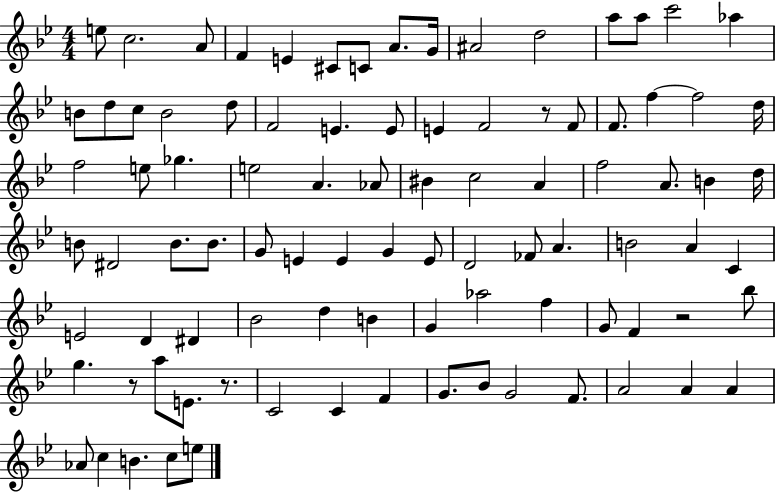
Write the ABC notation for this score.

X:1
T:
M:4/4
L:1/8
K:Bb
=e c6 A | F2 =E2 ^C =C A3/2 G/2 | ^A4 d4 | a a c'4 _a2 |
=B d c =B4 d | F4 =E3 =E | =E2 F4 z F | F3/2 f2- f4 d/2 |
f4 =e _g3 | =e4 A3 _A | ^B2 c4 A2 | f4 A3/2 =B2 d/2 |
=B ^D4 =B3/2 =B3/2 | G =E2 =E2 G2 =E | D4 _F A3 | =B4 A2 C2 |
=E4 D2 ^D2 | B4 d2 =B2 | G2 _a4 f2 | G F2 z4 b |
g3 z a =E3/2 z3/2 | C4 C2 F2 | G3/2 B G4 F3/2 | A4 A2 A2 |
_A c2 =B3 c =e |]